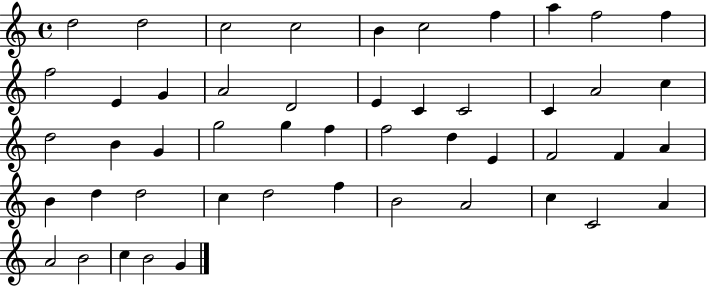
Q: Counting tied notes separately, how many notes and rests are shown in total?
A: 49